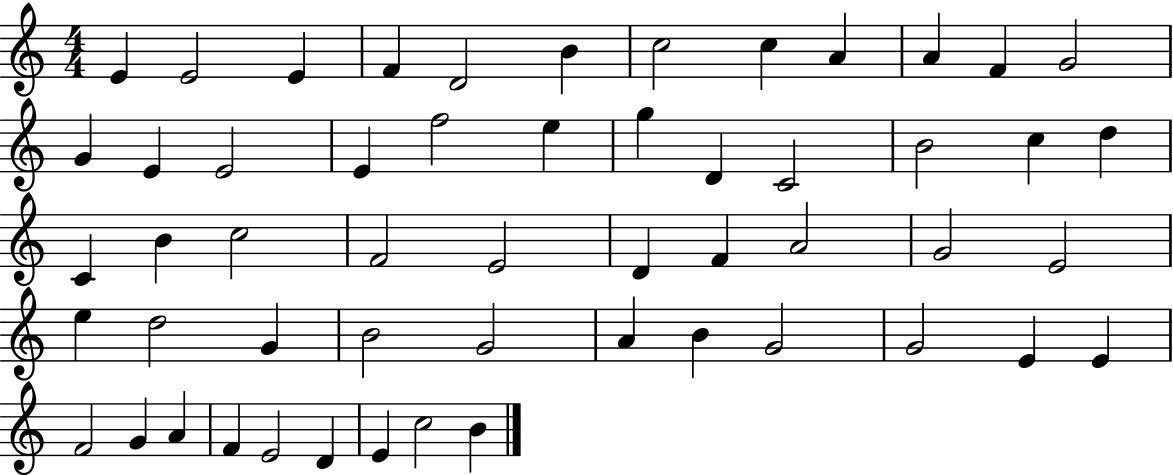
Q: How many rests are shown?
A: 0